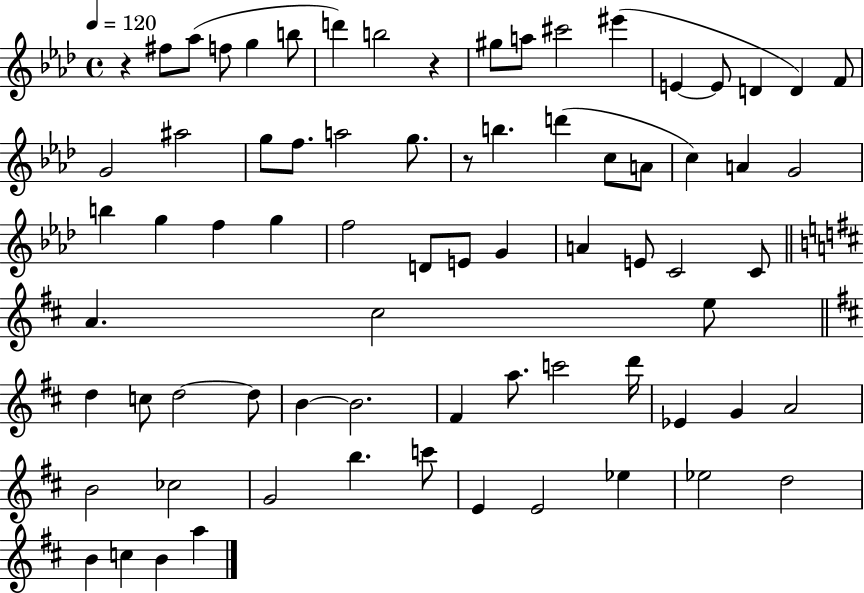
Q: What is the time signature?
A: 4/4